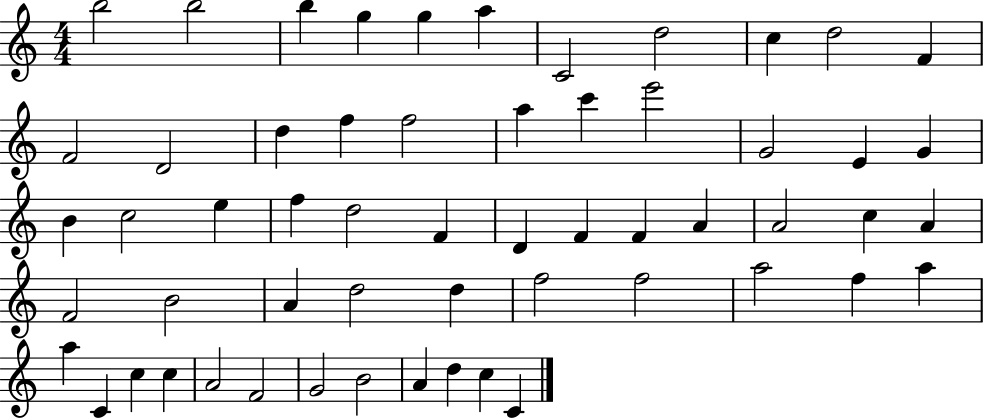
{
  \clef treble
  \numericTimeSignature
  \time 4/4
  \key c \major
  b''2 b''2 | b''4 g''4 g''4 a''4 | c'2 d''2 | c''4 d''2 f'4 | \break f'2 d'2 | d''4 f''4 f''2 | a''4 c'''4 e'''2 | g'2 e'4 g'4 | \break b'4 c''2 e''4 | f''4 d''2 f'4 | d'4 f'4 f'4 a'4 | a'2 c''4 a'4 | \break f'2 b'2 | a'4 d''2 d''4 | f''2 f''2 | a''2 f''4 a''4 | \break a''4 c'4 c''4 c''4 | a'2 f'2 | g'2 b'2 | a'4 d''4 c''4 c'4 | \break \bar "|."
}